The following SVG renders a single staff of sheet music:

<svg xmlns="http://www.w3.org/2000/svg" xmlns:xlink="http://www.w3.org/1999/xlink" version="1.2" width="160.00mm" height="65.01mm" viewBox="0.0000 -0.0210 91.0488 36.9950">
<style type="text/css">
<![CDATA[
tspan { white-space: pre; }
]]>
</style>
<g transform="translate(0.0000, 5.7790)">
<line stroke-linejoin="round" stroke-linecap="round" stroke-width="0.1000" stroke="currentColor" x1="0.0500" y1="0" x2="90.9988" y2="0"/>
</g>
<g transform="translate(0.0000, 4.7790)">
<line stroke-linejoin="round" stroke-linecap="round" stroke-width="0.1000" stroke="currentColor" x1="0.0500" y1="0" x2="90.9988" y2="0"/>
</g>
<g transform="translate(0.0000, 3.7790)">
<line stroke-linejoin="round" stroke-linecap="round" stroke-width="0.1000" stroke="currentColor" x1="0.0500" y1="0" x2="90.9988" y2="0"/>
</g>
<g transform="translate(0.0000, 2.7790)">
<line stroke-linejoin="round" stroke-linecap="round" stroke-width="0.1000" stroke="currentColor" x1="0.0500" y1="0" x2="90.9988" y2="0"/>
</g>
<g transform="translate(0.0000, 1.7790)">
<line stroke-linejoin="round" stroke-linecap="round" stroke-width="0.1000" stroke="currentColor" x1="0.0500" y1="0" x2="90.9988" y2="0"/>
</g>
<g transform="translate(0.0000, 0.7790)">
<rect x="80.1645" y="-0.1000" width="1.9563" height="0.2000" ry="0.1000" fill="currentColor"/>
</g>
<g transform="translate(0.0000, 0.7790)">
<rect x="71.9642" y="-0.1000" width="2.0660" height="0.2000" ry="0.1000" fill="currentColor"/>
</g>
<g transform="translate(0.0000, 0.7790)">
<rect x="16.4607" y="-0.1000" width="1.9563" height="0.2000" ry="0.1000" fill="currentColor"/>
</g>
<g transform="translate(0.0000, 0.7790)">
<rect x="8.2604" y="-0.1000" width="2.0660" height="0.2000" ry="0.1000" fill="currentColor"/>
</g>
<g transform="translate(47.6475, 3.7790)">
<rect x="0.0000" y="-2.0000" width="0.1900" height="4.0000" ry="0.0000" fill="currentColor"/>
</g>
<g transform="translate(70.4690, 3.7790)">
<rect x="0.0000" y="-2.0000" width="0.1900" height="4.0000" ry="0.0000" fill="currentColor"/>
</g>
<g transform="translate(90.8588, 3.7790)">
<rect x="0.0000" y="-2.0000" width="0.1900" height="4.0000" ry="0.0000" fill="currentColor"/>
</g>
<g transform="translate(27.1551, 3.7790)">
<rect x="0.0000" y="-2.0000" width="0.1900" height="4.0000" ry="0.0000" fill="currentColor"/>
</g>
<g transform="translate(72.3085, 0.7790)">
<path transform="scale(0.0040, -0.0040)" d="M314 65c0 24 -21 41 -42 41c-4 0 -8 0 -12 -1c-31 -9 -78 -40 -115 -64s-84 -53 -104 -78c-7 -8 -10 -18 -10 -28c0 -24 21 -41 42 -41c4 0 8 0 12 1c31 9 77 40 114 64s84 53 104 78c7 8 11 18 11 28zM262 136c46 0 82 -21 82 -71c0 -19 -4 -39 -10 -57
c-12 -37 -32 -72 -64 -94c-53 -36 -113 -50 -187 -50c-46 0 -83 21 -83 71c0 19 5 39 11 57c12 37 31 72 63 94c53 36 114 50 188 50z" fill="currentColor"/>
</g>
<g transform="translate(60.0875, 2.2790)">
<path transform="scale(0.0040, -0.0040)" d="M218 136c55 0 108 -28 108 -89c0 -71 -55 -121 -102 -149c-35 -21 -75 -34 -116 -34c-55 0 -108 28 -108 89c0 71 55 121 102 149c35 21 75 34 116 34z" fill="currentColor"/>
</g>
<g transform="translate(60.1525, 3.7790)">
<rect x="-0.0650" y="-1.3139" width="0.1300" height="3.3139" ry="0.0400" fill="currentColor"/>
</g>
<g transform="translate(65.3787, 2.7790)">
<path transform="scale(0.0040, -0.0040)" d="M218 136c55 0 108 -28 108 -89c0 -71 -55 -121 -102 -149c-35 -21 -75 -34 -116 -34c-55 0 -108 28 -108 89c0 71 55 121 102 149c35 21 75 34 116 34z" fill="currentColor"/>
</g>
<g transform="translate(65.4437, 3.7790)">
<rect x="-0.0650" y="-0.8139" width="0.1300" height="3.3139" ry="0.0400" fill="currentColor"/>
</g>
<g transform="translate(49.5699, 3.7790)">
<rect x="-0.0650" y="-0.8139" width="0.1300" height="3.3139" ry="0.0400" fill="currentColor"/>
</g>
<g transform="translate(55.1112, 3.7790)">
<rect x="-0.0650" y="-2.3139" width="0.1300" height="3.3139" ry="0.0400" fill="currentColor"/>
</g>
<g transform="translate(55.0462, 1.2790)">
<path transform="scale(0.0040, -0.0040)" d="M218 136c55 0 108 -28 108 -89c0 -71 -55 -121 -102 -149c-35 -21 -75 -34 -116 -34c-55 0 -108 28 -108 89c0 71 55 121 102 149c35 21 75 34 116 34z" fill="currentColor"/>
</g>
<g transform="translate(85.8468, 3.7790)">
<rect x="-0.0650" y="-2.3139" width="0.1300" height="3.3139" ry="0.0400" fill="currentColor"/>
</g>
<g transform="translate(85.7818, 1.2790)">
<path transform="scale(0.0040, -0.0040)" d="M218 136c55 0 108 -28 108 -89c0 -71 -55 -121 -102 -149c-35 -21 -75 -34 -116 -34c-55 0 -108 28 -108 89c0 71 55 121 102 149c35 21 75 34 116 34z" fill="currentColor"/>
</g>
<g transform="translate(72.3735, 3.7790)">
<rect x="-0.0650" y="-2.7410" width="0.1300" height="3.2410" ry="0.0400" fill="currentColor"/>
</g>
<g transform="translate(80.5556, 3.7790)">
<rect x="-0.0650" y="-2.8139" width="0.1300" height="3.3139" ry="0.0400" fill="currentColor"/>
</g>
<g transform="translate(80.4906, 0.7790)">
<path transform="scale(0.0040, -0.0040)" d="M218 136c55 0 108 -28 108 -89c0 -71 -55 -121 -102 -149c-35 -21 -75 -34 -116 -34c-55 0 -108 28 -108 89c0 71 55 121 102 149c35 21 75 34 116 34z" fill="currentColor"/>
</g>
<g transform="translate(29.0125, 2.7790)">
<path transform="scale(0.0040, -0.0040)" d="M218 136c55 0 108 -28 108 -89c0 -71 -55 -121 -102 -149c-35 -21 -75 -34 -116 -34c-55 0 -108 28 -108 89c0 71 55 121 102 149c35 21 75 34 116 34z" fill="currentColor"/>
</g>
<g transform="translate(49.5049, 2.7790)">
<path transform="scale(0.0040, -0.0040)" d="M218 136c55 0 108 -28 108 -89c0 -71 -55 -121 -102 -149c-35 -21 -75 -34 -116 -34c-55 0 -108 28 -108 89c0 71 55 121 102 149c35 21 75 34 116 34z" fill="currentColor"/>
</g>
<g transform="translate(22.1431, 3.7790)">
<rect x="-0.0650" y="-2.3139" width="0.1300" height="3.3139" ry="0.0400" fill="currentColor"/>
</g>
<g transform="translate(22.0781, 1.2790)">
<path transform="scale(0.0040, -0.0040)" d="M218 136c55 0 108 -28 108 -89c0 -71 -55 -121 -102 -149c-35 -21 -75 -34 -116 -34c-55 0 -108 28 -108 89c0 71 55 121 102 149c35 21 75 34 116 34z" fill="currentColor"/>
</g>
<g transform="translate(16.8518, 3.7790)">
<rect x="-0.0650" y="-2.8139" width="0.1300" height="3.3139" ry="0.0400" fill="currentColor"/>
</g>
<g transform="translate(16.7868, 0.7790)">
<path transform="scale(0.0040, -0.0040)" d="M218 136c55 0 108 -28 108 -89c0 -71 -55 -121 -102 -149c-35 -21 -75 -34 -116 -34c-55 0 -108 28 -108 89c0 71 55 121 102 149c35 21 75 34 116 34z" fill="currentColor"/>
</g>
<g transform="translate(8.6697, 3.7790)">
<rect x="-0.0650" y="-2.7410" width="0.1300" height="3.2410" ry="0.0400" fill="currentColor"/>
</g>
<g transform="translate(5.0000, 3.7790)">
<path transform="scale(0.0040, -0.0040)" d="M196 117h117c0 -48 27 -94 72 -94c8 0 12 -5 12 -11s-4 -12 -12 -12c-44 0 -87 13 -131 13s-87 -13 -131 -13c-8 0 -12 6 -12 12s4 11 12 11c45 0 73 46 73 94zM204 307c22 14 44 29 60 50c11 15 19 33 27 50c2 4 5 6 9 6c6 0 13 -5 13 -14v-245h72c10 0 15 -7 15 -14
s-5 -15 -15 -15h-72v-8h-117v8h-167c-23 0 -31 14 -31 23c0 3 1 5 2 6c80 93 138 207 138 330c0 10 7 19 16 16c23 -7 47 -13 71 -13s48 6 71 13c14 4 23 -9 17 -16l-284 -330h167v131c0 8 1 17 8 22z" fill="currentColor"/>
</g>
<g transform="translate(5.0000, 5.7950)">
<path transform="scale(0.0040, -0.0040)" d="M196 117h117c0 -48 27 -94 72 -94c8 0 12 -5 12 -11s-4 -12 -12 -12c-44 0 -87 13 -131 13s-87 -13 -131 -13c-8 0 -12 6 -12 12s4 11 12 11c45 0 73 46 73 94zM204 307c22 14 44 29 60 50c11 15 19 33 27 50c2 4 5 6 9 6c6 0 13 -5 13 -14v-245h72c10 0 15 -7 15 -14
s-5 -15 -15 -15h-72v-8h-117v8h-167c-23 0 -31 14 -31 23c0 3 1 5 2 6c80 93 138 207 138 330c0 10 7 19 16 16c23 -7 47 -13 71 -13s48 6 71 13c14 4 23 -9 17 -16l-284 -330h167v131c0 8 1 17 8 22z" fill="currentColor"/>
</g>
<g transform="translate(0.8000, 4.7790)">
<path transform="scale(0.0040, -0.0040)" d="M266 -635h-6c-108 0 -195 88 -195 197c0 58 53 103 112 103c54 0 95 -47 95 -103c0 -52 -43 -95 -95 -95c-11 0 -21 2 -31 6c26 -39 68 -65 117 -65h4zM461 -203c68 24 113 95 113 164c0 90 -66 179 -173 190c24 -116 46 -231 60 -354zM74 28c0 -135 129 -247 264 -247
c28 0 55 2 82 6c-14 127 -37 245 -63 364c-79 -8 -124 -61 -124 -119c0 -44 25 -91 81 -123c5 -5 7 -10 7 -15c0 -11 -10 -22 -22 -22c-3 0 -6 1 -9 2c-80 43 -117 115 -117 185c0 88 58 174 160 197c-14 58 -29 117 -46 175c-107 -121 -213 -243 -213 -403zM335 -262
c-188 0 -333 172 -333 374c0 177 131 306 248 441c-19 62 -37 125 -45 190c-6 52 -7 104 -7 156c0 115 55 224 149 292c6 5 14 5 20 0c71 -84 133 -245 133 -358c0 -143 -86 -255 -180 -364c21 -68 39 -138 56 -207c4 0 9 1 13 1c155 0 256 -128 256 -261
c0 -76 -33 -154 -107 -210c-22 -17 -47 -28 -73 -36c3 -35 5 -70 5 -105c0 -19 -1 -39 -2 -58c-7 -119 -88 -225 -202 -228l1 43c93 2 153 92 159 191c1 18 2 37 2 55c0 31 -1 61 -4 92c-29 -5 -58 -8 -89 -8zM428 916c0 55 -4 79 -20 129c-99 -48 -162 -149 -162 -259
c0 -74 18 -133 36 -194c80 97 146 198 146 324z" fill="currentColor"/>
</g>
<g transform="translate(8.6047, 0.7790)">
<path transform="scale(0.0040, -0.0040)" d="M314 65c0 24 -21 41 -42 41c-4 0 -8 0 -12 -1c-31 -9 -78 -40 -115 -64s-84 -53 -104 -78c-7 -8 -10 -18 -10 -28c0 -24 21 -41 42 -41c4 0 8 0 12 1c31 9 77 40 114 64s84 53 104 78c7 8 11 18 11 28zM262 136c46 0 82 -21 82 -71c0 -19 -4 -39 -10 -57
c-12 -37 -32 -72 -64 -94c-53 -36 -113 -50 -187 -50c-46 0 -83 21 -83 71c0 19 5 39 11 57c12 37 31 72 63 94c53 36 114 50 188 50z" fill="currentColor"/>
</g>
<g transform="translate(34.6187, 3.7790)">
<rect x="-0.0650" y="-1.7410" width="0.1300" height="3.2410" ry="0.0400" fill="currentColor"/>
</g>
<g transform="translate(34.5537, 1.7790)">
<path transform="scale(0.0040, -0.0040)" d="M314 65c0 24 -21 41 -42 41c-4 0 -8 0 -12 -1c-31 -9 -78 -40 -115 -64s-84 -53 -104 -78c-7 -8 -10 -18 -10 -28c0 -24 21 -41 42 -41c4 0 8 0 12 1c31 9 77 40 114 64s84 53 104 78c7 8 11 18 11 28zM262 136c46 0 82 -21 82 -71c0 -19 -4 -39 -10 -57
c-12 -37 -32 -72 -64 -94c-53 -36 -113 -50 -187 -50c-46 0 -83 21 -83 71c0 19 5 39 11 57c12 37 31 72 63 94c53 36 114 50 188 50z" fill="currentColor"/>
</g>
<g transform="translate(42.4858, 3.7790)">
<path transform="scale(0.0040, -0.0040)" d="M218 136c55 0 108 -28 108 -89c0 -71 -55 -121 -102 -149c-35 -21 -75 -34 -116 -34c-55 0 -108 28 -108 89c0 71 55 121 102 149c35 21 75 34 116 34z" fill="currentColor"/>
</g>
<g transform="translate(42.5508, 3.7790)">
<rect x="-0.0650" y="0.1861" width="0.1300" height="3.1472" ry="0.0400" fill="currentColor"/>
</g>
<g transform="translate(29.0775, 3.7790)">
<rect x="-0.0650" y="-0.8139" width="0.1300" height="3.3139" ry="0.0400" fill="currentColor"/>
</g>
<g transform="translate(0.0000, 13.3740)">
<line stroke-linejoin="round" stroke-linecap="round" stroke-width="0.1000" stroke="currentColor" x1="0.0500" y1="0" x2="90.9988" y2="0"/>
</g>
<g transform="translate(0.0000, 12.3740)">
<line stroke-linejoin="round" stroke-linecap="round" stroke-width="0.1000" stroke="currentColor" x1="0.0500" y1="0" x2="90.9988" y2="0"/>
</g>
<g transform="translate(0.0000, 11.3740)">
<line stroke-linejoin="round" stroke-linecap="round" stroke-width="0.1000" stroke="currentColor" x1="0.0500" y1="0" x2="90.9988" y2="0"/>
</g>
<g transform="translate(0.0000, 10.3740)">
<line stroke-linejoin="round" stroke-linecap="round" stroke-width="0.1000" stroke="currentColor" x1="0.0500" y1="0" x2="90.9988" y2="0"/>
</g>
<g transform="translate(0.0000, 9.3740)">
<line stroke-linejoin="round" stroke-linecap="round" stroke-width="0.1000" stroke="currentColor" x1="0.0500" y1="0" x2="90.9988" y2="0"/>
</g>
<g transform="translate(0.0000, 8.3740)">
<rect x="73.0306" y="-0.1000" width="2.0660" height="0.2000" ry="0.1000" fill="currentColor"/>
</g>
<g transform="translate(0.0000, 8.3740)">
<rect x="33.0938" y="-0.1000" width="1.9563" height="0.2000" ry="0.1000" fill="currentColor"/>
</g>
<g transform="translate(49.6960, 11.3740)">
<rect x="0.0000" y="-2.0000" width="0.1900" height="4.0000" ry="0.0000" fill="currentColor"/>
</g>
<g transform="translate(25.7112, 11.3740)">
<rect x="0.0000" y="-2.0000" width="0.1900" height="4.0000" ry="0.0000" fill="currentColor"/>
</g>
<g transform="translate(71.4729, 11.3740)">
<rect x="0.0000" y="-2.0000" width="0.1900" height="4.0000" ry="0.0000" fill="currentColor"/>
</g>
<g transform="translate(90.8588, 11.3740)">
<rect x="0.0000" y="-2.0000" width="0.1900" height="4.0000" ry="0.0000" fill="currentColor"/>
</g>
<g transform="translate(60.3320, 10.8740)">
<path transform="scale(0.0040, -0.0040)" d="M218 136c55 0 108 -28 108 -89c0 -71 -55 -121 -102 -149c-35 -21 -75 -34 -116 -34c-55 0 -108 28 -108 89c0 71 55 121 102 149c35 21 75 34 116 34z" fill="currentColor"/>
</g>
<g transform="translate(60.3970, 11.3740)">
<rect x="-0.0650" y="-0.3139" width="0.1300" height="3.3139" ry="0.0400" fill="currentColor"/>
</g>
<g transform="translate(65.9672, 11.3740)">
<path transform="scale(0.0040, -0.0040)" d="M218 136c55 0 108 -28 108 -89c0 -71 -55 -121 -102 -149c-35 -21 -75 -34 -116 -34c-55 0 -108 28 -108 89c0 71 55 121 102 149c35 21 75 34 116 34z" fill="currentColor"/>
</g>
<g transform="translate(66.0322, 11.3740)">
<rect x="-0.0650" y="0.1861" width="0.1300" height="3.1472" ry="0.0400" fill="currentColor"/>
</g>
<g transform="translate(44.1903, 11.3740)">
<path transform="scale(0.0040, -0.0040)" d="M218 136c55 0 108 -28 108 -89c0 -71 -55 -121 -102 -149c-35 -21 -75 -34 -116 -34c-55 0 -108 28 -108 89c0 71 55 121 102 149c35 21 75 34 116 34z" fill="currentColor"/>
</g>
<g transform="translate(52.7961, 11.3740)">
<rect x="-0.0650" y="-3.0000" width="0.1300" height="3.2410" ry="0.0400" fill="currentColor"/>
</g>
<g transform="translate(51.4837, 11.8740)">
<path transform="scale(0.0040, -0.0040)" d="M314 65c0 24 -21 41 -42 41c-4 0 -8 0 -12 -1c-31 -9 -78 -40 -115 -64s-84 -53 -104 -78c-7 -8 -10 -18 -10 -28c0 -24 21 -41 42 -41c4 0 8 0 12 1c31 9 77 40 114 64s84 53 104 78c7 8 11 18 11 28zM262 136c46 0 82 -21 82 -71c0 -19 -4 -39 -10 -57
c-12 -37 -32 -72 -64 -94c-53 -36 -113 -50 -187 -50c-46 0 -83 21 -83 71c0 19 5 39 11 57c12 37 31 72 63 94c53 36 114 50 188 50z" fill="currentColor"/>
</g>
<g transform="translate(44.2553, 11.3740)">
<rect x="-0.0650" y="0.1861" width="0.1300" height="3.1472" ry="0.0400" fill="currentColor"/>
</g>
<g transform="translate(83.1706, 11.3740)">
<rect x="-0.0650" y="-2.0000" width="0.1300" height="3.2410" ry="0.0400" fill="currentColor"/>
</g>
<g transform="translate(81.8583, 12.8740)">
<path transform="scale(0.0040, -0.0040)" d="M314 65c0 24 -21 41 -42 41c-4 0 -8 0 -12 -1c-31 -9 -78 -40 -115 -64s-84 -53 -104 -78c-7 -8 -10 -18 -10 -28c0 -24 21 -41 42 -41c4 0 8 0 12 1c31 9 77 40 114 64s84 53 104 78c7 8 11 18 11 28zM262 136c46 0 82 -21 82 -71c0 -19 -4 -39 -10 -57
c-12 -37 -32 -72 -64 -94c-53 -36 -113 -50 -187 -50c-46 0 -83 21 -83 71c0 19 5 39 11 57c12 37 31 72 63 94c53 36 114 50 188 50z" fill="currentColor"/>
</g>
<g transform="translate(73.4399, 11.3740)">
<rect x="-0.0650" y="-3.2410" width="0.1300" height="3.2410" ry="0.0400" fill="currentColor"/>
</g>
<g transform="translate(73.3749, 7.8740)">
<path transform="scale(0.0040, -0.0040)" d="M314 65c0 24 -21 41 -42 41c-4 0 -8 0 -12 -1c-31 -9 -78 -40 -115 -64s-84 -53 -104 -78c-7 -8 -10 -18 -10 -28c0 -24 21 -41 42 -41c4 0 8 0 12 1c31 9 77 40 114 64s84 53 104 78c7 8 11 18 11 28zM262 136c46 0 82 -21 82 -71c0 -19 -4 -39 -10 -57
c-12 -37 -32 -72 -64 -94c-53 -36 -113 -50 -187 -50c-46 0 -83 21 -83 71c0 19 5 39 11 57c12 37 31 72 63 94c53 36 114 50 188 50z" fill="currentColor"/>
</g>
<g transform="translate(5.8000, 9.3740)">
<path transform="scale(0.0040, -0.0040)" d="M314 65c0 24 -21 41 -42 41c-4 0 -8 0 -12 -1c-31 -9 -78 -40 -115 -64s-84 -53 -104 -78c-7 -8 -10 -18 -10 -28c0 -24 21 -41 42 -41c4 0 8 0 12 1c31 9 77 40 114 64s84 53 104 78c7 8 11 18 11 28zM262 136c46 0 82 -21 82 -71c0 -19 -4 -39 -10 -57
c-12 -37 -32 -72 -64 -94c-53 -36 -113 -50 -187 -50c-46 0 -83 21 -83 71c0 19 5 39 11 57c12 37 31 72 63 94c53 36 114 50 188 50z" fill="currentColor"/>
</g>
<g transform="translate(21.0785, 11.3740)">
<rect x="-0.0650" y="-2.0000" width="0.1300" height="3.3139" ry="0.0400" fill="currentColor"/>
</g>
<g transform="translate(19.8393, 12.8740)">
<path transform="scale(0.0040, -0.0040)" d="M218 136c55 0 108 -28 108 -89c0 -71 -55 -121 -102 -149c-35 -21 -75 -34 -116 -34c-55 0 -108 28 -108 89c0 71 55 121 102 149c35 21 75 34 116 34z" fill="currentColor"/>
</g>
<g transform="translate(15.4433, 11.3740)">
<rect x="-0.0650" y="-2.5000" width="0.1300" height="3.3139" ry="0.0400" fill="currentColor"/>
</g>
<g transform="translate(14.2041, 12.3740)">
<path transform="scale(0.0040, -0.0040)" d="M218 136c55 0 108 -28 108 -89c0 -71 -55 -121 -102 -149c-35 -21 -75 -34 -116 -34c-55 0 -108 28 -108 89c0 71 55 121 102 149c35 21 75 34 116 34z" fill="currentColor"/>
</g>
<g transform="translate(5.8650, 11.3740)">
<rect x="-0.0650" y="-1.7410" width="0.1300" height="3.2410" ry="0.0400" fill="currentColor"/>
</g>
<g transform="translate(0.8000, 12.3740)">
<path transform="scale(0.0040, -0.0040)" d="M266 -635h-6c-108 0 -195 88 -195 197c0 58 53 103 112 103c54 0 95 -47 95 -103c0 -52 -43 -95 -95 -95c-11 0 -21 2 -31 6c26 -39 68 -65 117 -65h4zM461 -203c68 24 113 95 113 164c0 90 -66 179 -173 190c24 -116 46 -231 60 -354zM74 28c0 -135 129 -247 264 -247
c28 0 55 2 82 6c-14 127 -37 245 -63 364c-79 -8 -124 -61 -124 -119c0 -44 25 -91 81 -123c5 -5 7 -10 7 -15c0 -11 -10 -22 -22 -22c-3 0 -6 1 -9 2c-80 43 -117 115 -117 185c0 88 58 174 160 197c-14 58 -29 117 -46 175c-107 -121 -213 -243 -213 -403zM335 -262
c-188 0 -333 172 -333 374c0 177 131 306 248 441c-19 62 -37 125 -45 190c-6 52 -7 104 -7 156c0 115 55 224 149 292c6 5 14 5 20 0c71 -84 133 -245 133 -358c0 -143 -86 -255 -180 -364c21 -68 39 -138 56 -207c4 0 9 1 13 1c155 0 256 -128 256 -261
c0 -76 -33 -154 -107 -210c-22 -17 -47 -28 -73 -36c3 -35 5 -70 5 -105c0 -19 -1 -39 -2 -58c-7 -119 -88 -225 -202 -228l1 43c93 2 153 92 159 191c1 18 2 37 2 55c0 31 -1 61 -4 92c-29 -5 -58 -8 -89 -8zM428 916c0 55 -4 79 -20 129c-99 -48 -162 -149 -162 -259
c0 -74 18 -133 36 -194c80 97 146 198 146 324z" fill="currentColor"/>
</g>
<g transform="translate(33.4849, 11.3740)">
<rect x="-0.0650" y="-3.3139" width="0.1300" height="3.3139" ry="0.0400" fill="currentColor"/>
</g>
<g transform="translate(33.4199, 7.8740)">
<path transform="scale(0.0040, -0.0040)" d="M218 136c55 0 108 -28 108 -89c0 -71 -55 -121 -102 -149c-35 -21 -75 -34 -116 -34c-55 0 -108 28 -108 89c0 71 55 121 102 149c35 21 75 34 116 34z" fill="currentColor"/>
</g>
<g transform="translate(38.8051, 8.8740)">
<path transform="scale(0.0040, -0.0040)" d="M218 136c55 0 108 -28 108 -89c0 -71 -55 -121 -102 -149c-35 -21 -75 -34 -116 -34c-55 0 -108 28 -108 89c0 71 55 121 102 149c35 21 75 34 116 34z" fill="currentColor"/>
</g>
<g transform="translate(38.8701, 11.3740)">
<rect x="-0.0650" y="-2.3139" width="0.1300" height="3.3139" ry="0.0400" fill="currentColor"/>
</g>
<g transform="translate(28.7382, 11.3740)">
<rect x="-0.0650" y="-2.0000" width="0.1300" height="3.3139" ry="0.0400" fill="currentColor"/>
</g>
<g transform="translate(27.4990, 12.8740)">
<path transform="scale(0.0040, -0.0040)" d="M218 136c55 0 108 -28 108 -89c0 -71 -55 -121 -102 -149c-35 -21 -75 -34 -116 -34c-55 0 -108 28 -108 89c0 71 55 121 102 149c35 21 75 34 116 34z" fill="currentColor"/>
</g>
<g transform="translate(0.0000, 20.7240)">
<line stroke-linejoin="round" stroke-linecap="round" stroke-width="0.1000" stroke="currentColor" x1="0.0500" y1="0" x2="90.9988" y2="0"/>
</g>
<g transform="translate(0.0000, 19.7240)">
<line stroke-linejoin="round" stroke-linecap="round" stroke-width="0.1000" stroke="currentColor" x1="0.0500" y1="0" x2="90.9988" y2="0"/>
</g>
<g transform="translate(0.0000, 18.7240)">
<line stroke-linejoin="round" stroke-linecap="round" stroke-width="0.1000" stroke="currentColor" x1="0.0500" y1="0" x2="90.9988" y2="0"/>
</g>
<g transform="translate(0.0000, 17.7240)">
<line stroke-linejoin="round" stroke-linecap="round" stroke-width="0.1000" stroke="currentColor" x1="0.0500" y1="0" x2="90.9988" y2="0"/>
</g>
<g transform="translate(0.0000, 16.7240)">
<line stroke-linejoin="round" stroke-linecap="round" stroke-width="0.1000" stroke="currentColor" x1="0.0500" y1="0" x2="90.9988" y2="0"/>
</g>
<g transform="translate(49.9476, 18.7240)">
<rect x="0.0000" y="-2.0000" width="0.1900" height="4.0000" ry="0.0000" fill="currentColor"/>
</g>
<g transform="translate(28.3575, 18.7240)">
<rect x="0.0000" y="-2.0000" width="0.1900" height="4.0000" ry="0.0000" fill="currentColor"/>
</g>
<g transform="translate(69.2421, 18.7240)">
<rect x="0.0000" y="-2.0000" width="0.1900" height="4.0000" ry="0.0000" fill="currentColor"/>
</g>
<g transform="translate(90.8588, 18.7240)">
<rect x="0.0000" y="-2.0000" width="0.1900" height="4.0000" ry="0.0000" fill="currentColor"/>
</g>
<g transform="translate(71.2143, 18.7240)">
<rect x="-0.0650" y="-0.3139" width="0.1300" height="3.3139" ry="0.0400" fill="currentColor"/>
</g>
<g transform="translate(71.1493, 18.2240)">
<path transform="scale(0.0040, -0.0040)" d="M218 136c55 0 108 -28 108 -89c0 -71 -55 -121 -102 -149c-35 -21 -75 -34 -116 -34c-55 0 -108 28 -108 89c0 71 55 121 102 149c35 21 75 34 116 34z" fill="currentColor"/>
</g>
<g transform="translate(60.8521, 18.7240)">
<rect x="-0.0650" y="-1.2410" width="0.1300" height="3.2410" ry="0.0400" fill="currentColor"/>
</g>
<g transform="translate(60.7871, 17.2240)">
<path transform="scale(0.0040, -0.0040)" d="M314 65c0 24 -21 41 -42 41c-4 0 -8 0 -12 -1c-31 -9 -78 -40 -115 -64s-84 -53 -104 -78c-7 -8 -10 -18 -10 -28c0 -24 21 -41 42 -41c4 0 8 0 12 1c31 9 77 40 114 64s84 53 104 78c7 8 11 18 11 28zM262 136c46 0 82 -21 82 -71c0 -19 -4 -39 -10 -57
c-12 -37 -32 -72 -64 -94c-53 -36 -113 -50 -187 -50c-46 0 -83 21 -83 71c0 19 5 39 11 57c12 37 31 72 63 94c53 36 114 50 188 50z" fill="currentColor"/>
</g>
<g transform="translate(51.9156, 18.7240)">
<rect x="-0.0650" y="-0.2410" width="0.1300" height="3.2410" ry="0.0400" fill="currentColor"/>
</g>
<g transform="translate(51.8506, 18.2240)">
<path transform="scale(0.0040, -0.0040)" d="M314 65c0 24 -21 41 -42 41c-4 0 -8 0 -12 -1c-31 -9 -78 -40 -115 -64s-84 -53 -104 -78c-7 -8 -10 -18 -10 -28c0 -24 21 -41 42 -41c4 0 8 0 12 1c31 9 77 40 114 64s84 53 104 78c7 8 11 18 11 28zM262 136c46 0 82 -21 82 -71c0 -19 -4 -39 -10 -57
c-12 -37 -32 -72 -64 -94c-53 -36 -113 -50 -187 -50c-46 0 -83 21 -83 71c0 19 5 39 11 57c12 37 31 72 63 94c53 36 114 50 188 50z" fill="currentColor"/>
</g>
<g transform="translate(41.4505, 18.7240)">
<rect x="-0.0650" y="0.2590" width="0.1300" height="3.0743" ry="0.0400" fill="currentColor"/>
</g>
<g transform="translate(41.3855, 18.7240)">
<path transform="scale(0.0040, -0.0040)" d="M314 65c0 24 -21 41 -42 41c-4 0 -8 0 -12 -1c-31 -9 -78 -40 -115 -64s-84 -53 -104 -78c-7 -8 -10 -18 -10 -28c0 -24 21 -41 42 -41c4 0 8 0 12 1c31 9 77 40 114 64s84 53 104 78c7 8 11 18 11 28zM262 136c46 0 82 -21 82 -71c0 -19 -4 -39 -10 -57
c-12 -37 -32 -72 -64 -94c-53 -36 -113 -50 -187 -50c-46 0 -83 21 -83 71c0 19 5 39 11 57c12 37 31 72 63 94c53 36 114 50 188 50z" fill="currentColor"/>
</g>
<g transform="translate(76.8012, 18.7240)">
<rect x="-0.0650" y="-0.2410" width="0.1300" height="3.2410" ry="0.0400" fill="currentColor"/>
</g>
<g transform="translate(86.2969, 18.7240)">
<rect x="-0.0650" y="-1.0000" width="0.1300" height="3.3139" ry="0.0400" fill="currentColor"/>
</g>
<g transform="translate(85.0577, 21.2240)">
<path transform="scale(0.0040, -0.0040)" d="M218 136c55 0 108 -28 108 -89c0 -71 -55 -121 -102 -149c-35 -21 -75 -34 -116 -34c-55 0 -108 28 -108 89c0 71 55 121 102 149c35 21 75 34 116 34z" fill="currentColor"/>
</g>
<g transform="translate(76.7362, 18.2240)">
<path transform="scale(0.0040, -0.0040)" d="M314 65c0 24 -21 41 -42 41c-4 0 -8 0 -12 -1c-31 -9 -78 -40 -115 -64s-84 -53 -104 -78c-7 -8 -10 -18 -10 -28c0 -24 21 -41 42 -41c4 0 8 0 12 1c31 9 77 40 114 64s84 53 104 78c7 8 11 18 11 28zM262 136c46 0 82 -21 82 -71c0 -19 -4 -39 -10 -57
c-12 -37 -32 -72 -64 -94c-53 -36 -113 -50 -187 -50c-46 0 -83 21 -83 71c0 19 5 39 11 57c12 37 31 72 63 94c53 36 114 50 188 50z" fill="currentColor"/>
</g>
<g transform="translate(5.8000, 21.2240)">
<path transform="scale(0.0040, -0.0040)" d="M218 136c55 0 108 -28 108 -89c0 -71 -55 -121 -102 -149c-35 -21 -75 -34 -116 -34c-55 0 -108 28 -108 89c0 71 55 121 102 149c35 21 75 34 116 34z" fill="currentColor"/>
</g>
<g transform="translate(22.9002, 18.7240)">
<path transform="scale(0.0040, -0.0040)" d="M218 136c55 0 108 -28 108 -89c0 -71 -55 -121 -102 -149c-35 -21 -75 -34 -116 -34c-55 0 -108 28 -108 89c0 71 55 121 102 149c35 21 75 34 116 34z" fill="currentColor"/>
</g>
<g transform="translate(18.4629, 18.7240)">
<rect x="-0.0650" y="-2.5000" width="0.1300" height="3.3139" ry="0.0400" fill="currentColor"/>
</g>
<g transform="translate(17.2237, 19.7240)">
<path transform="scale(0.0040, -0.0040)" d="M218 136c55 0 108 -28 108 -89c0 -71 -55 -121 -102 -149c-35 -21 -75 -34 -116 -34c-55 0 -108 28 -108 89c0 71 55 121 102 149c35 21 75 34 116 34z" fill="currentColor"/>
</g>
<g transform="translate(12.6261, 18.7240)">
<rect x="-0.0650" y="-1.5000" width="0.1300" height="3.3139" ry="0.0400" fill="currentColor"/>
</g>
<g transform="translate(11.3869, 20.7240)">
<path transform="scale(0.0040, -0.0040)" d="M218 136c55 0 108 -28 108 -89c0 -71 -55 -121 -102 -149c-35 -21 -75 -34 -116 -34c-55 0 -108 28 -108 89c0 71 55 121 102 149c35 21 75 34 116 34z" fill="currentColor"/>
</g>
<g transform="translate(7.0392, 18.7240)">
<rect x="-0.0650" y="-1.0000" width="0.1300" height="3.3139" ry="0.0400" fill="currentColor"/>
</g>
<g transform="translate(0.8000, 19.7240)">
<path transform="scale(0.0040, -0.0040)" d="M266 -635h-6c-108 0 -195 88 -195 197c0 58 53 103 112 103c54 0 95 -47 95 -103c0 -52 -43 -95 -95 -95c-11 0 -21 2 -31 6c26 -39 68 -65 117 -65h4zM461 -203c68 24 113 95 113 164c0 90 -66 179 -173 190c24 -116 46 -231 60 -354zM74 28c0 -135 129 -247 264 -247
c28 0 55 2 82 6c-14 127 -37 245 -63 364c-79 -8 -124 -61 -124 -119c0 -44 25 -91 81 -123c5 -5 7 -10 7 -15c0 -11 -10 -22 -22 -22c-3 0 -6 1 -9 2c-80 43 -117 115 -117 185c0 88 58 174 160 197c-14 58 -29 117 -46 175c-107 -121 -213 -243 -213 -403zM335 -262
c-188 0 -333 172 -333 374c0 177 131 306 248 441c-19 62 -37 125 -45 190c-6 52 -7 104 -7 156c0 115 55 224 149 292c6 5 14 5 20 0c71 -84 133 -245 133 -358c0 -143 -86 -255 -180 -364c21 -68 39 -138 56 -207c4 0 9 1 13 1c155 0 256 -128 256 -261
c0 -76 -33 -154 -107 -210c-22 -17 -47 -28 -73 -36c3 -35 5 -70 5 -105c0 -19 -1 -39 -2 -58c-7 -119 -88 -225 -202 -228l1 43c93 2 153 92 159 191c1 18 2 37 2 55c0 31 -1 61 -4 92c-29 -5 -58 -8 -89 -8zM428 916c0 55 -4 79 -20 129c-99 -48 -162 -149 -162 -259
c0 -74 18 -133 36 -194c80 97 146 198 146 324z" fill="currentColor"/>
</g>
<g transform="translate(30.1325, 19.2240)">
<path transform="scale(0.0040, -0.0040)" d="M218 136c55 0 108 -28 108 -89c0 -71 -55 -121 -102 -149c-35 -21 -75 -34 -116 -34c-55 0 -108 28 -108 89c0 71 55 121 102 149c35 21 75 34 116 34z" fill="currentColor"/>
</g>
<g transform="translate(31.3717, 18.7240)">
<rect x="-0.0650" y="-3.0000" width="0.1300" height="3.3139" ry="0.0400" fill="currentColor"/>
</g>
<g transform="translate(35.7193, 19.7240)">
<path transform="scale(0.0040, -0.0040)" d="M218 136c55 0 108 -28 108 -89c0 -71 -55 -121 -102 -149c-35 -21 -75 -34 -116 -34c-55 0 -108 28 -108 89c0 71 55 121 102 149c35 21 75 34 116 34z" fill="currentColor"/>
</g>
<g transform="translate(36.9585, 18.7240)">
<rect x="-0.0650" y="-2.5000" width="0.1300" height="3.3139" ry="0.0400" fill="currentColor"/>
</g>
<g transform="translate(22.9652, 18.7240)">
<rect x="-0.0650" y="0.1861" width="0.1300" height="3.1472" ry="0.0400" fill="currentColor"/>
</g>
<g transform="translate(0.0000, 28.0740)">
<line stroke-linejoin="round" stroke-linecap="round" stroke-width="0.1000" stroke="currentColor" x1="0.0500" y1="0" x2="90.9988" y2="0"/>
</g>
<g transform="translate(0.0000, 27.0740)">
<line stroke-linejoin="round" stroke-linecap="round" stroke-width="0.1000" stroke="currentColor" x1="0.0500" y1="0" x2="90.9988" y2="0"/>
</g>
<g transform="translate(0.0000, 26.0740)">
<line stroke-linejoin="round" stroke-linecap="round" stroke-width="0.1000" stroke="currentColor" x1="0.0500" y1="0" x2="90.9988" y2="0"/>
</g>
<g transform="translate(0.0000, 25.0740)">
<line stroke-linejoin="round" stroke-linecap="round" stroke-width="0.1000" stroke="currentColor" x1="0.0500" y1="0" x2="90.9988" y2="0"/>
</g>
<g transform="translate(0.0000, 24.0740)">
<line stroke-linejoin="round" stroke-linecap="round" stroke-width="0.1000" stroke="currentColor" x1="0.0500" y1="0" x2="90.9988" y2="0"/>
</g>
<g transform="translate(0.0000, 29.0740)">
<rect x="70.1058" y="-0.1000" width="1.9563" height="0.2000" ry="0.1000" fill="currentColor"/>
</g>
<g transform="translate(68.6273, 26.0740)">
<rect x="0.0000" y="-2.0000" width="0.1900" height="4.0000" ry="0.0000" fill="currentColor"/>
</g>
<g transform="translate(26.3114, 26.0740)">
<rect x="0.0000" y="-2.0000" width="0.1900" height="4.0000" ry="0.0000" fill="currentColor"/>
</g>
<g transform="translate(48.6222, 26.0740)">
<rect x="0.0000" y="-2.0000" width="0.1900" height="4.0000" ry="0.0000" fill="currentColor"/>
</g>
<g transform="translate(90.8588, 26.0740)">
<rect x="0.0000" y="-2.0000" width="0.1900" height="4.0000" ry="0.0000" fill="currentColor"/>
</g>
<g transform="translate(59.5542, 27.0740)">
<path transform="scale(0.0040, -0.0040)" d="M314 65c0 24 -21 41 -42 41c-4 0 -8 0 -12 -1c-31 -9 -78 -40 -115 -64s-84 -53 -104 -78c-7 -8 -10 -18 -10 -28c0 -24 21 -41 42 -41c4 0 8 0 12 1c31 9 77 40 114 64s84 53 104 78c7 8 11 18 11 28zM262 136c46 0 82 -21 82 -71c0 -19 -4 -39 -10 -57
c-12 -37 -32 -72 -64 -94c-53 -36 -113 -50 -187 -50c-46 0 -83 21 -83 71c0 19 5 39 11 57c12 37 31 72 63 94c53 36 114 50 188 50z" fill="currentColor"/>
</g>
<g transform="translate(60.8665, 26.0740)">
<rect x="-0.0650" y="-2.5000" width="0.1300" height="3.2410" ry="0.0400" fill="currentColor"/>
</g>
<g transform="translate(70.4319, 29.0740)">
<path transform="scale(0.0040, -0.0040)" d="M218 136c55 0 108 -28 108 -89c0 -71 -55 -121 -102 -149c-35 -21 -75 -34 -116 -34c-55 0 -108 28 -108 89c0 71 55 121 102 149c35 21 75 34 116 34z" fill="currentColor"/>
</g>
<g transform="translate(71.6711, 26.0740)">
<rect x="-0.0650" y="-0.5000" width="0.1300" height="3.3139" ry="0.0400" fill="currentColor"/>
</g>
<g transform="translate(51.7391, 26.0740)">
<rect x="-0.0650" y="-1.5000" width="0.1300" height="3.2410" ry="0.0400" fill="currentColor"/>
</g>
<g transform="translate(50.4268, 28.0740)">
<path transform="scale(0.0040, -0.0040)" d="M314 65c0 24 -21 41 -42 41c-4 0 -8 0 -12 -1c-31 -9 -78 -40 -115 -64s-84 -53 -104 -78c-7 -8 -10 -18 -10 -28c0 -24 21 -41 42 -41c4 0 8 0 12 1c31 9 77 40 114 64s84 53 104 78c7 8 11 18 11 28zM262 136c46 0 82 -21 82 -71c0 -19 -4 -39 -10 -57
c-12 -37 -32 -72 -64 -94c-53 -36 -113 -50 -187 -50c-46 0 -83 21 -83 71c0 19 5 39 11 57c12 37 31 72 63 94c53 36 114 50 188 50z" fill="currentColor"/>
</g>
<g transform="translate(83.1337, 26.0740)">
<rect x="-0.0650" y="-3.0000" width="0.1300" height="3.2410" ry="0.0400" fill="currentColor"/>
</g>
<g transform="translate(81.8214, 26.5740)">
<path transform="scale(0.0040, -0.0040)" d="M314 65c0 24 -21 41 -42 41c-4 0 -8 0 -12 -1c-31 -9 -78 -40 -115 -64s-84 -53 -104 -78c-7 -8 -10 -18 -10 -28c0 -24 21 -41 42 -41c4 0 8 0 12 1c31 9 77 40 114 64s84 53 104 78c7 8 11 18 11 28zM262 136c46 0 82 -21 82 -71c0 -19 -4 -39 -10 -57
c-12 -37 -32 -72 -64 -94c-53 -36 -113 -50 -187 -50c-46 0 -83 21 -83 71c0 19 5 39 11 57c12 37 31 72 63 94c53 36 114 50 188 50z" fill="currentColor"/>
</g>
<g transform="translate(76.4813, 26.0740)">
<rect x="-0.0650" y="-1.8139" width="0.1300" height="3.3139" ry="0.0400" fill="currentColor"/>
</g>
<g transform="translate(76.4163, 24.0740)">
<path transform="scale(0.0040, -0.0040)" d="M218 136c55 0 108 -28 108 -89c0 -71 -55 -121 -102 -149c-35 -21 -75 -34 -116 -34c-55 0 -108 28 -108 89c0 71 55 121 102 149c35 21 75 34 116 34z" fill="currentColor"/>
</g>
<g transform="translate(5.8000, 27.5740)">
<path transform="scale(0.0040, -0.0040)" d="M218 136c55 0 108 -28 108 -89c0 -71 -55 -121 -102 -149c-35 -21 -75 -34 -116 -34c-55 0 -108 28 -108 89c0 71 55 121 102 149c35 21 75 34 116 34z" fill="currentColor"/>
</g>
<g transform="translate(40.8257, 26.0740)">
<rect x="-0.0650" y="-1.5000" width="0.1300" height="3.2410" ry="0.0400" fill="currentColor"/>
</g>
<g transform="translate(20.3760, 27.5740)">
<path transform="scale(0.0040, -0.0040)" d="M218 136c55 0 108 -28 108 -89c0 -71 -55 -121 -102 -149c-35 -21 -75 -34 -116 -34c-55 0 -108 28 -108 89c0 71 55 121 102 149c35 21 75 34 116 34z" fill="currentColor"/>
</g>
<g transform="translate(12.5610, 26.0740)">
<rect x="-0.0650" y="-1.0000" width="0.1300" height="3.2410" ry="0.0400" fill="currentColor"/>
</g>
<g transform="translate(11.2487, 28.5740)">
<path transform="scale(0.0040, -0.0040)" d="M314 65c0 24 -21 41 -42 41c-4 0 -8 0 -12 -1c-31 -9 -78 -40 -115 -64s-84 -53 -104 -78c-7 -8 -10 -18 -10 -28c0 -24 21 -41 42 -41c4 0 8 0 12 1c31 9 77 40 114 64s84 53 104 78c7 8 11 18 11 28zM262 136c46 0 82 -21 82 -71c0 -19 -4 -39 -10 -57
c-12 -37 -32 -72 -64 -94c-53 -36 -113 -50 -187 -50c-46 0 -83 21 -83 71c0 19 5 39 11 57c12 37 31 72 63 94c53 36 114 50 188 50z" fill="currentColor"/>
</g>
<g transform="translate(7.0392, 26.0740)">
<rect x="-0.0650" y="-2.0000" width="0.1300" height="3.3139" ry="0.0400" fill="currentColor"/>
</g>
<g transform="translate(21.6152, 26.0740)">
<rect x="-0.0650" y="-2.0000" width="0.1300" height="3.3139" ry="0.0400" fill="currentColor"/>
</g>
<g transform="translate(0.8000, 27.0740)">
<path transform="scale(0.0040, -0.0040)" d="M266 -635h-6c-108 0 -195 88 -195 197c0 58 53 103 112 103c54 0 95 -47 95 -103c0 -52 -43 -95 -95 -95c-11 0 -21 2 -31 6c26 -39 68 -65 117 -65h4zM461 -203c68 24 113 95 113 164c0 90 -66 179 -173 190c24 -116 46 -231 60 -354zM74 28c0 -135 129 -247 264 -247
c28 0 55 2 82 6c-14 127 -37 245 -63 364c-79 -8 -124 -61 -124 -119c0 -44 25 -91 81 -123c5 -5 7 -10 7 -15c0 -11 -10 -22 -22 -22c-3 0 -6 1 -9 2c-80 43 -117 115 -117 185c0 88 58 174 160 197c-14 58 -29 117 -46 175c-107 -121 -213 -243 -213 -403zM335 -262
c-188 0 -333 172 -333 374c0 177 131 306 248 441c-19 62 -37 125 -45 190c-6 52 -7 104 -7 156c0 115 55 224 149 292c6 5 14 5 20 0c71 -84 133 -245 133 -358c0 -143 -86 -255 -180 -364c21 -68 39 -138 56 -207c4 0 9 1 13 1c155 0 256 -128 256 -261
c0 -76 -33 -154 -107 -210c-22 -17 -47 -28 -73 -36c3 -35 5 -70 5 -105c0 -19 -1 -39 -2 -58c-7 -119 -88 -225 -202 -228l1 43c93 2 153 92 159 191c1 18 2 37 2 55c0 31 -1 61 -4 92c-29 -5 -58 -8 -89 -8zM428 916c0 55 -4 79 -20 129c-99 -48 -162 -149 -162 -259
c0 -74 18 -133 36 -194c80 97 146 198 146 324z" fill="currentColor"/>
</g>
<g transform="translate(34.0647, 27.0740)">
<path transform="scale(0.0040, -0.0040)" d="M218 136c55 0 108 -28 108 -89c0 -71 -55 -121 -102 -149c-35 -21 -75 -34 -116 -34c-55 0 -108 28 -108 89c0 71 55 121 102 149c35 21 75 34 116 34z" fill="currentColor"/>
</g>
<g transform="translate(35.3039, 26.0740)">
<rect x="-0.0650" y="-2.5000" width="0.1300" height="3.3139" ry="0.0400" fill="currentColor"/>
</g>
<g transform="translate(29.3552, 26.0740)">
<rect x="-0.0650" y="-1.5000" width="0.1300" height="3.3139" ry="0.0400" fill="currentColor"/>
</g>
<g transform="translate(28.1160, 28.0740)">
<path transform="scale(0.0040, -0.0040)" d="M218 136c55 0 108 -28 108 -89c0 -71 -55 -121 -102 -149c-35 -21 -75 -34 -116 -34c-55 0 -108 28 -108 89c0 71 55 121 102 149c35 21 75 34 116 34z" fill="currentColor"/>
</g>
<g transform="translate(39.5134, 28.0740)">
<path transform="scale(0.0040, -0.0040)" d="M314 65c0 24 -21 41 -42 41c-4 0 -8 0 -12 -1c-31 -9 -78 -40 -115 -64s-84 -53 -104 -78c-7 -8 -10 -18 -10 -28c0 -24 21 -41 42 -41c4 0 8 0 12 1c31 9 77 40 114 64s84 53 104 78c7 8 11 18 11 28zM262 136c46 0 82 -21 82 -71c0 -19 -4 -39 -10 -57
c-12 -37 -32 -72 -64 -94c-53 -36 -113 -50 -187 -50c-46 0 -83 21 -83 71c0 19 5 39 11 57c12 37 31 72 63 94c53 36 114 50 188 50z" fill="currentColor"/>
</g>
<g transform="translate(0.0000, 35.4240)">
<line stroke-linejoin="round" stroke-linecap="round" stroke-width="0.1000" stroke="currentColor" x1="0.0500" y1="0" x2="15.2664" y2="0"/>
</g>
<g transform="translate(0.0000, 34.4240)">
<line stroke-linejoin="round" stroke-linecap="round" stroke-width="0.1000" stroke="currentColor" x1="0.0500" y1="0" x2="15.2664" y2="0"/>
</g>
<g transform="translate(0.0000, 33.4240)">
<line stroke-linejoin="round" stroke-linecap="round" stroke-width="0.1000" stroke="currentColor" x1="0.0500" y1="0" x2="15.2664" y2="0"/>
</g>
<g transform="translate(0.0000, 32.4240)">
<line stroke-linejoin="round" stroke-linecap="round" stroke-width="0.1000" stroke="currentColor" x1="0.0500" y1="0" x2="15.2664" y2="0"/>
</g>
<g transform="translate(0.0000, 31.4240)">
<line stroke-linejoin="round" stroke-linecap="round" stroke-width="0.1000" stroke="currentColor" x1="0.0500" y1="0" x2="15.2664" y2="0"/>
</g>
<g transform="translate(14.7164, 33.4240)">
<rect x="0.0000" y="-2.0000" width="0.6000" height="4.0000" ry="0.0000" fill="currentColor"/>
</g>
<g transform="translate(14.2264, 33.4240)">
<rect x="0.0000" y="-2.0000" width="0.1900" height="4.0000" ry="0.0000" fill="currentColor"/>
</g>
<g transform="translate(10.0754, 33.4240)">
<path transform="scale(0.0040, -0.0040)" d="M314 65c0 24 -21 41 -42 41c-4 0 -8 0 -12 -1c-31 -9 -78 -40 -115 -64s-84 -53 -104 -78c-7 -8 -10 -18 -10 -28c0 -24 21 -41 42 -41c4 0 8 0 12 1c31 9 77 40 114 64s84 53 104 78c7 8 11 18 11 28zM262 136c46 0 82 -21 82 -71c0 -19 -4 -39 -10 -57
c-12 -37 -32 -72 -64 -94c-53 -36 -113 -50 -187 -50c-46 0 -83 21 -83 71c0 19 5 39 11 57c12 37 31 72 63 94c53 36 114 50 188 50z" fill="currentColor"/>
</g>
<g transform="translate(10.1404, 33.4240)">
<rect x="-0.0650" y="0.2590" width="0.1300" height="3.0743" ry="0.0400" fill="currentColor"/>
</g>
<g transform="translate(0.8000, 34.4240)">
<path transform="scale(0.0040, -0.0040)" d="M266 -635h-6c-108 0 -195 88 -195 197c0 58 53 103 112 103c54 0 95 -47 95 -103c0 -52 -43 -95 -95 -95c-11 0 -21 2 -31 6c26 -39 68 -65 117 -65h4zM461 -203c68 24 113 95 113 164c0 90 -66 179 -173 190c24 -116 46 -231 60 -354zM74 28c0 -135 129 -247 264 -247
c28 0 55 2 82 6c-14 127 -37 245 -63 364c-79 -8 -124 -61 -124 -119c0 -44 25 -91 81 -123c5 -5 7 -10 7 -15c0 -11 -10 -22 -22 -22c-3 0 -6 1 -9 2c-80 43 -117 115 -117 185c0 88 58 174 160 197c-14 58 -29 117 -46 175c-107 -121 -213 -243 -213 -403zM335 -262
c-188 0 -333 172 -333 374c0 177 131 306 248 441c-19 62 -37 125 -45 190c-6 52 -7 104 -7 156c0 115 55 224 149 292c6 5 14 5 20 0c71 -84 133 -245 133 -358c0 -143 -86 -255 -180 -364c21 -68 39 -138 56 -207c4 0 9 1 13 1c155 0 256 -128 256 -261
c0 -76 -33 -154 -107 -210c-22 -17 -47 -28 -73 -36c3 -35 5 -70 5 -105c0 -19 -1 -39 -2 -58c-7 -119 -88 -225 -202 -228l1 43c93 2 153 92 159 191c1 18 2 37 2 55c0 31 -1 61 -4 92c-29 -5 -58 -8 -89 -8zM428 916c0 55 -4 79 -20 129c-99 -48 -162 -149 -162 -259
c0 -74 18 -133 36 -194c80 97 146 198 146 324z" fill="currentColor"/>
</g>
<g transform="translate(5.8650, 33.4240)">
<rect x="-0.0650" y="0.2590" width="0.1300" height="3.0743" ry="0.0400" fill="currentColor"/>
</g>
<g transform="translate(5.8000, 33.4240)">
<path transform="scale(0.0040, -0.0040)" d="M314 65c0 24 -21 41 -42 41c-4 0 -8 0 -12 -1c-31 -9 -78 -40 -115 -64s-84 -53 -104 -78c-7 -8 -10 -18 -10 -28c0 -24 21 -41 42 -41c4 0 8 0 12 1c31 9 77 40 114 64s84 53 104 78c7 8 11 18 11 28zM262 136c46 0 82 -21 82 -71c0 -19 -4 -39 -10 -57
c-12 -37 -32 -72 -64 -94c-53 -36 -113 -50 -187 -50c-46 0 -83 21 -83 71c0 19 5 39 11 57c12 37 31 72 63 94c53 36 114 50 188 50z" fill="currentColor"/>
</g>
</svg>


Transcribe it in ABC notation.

X:1
T:
M:4/4
L:1/8
K:C
a4 a2 g2 | d2 f4 B2 | d2 g2 e2 d2 | a4 a2 g2 |
f4 G2 F2 | F2 b2 g2 B2 | A4 c2 B2 | b4 F4 |
D2 E2 G2 B2 | A2 G2 B4 | c4 e4 | c2 c4 D2 |
F2 D4 F2 | E2 G2 E4 | E4 G4 | C2 f2 A4 |
B4 B4 |]